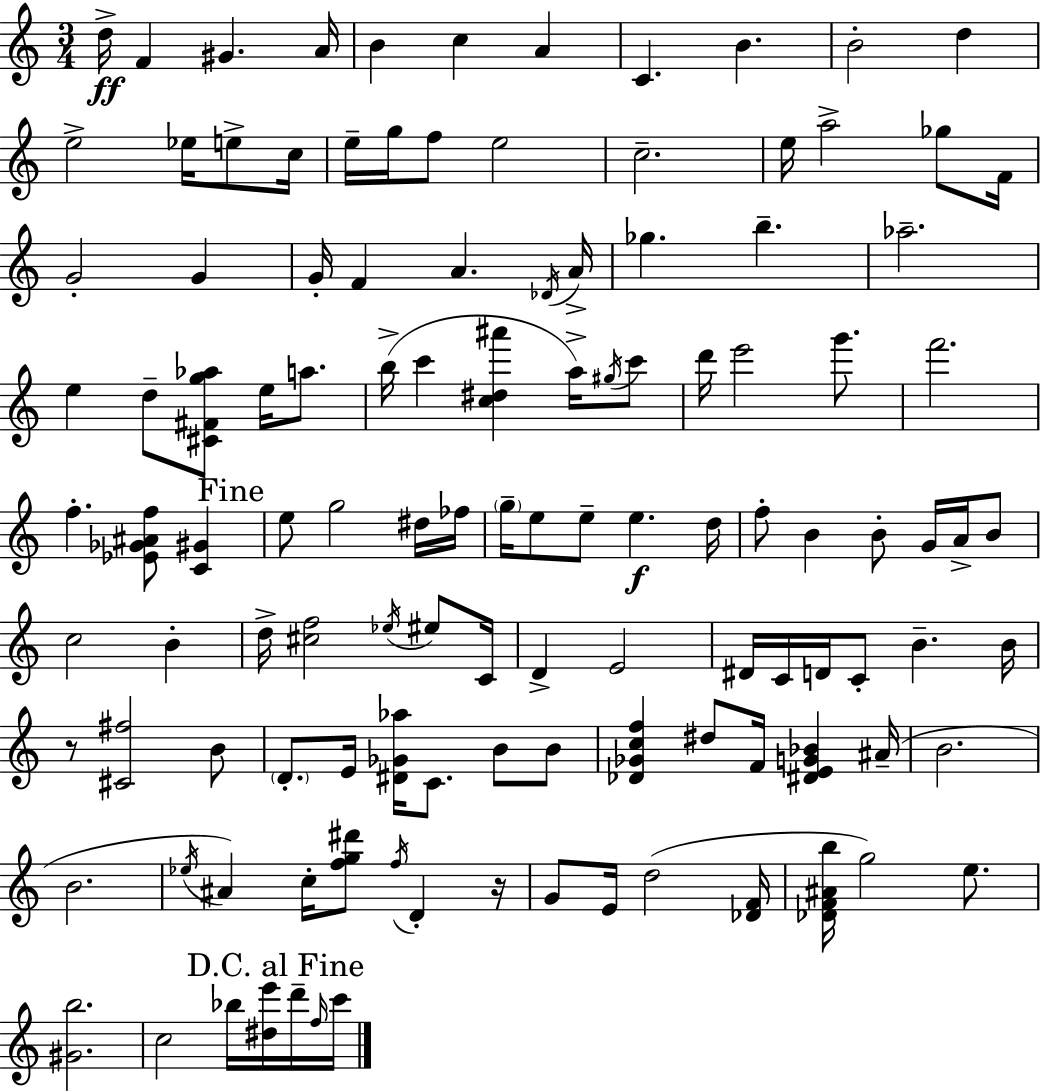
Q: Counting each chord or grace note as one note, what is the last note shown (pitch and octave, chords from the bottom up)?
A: C6